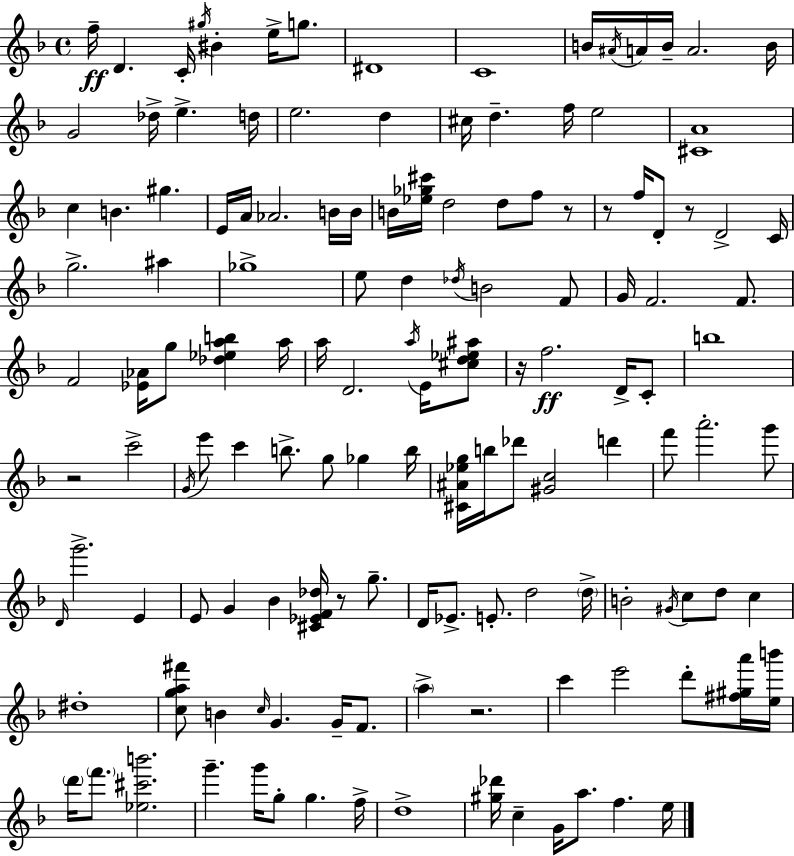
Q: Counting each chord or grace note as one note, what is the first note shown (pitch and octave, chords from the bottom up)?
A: F5